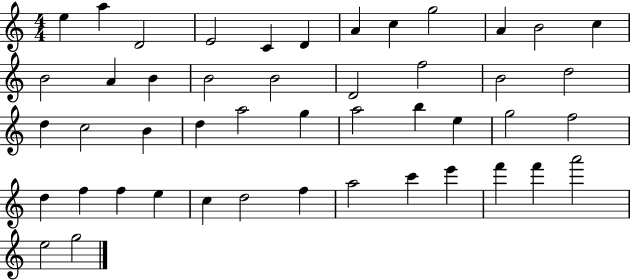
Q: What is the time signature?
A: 4/4